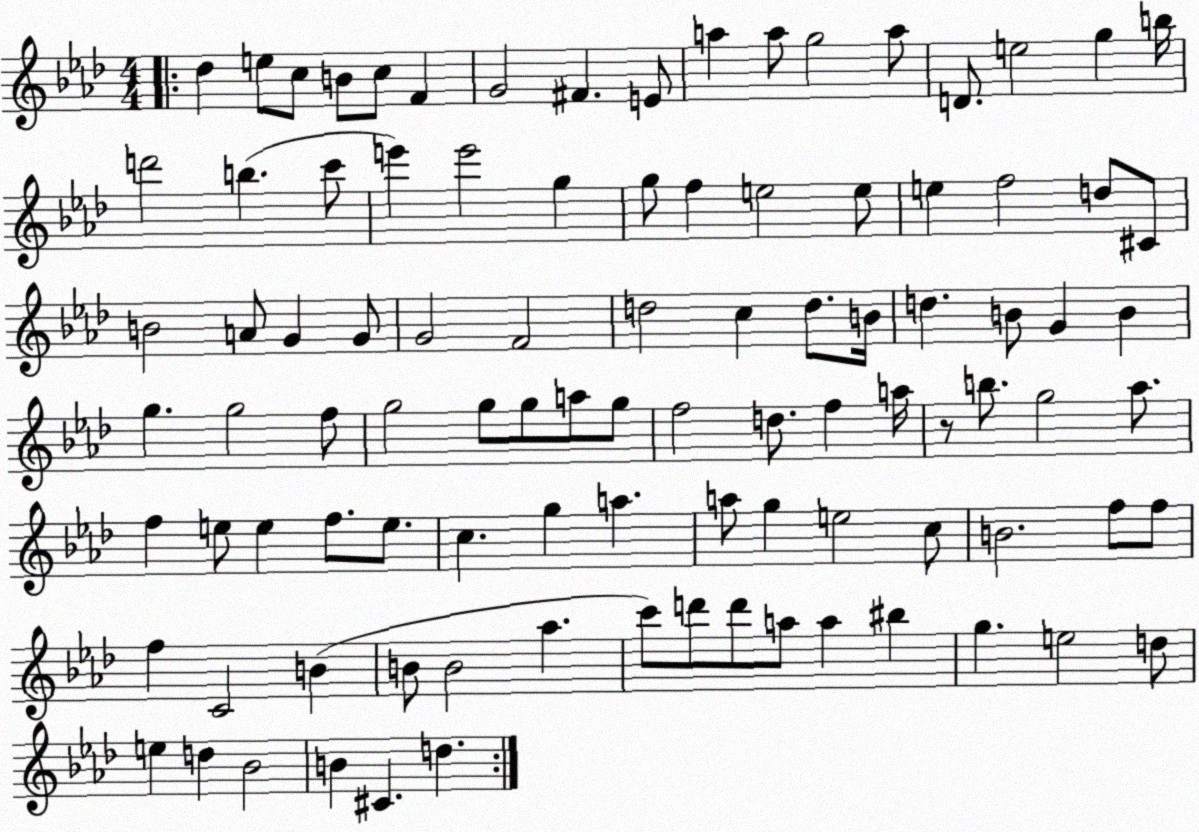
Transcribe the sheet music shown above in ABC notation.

X:1
T:
M:4/4
L:1/8
K:Ab
|: d2 =e c =B c F2 | G4 ^F3 =E | =a2 =a g4 =a | =D3/2 =e4 g2 =b/2 |
=d'4 (=b3 c' | =e'2) =e'4 g2 | g f2 =e4 =e | =e2 f4 =d ^C |
=B4 =A G2 G | G4 F4 | =d4 c2 =d3/2 =B/2 | =d3 =B G2 =B2 |
g3 g4 f | g4 g g =a g | f4 =d3/2 f2 =a/2 | z =b3/2 g4 a3/2 |
f2 =e =e2 f3/2 =e3/2 | c3 g2 =a3 | =a g2 =e4 c | =B6 f f |
f2 C4 (=B2 | =B =B4 a3 | c') =d' =d' =a =a2 ^b2 | g3 =e4 =d |
=e2 =d2 B4 | =B2 ^C3 =d3 :|